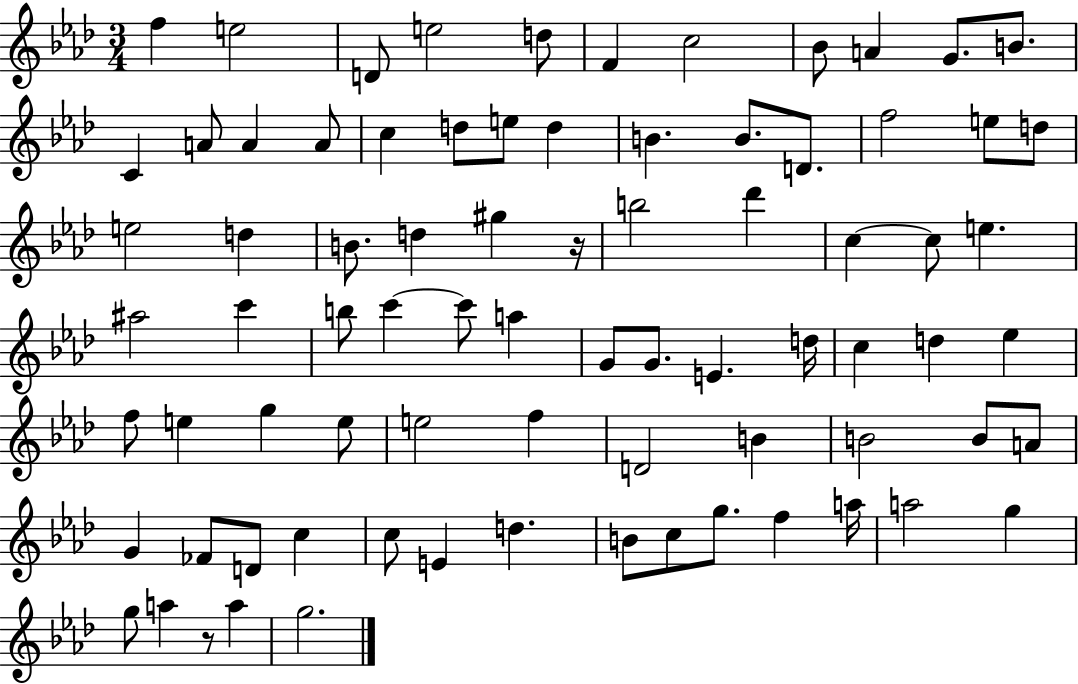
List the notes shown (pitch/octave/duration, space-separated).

F5/q E5/h D4/e E5/h D5/e F4/q C5/h Bb4/e A4/q G4/e. B4/e. C4/q A4/e A4/q A4/e C5/q D5/e E5/e D5/q B4/q. B4/e. D4/e. F5/h E5/e D5/e E5/h D5/q B4/e. D5/q G#5/q R/s B5/h Db6/q C5/q C5/e E5/q. A#5/h C6/q B5/e C6/q C6/e A5/q G4/e G4/e. E4/q. D5/s C5/q D5/q Eb5/q F5/e E5/q G5/q E5/e E5/h F5/q D4/h B4/q B4/h B4/e A4/e G4/q Fb4/e D4/e C5/q C5/e E4/q D5/q. B4/e C5/e G5/e. F5/q A5/s A5/h G5/q G5/e A5/q R/e A5/q G5/h.